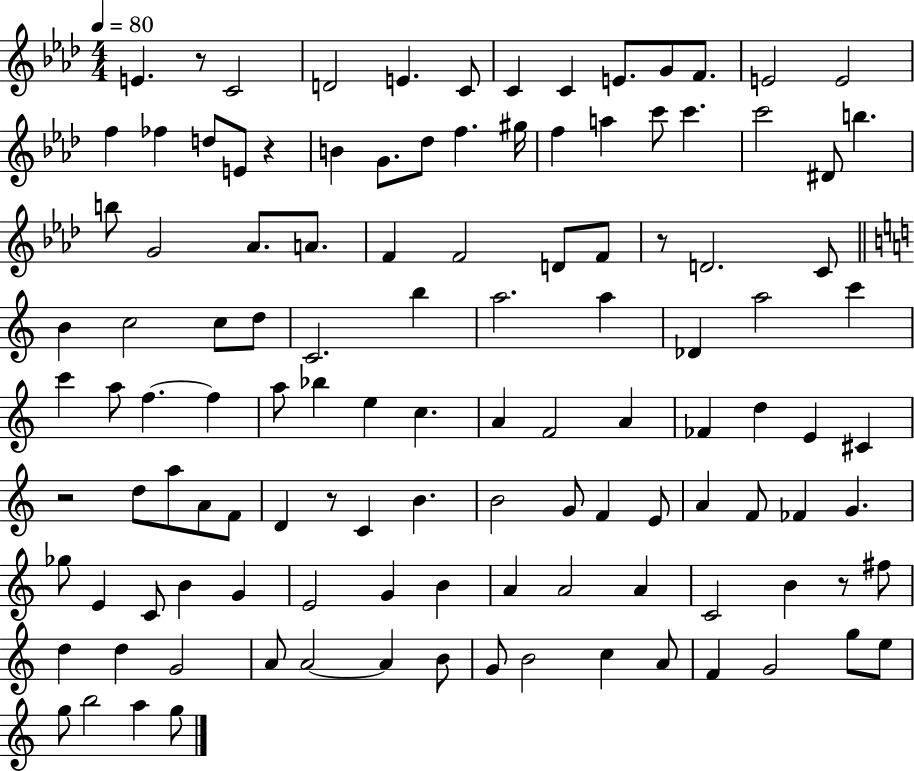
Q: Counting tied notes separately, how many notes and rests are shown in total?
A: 118